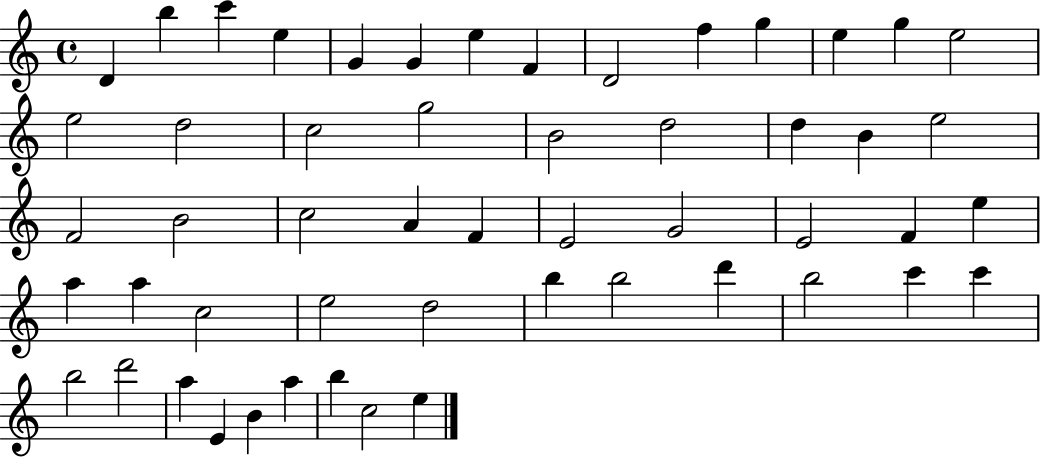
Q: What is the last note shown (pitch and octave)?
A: E5